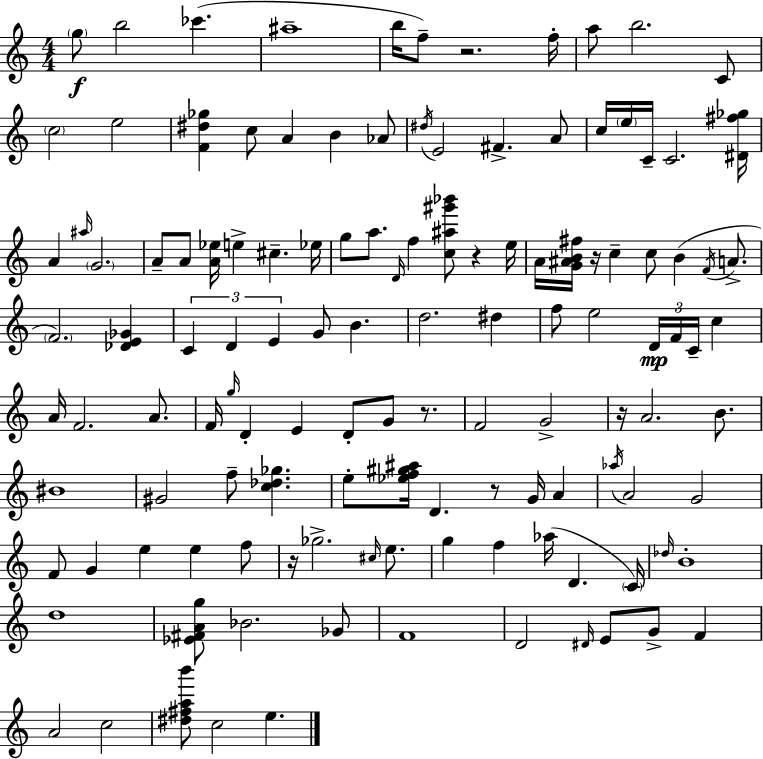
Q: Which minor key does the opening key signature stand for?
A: A minor